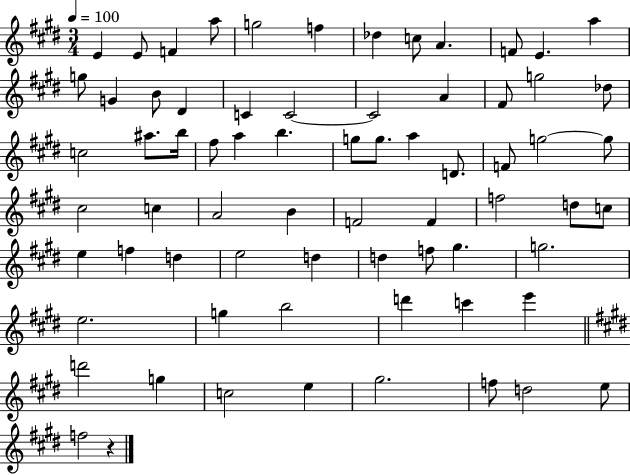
{
  \clef treble
  \numericTimeSignature
  \time 3/4
  \key e \major
  \tempo 4 = 100
  e'4 e'8 f'4 a''8 | g''2 f''4 | des''4 c''8 a'4. | f'8 e'4. a''4 | \break g''8 g'4 b'8 dis'4 | c'4 c'2~ | c'2 a'4 | fis'8 g''2 des''8 | \break c''2 ais''8. b''16 | fis''8 a''4 b''4. | g''8 g''8. a''4 d'8. | f'8 g''2~ g''8 | \break cis''2 c''4 | a'2 b'4 | f'2 f'4 | f''2 d''8 c''8 | \break e''4 f''4 d''4 | e''2 d''4 | d''4 f''8 gis''4. | g''2. | \break e''2. | g''4 b''2 | d'''4 c'''4 e'''4 | \bar "||" \break \key e \major d'''2 g''4 | c''2 e''4 | gis''2. | f''8 d''2 e''8 | \break f''2 r4 | \bar "|."
}